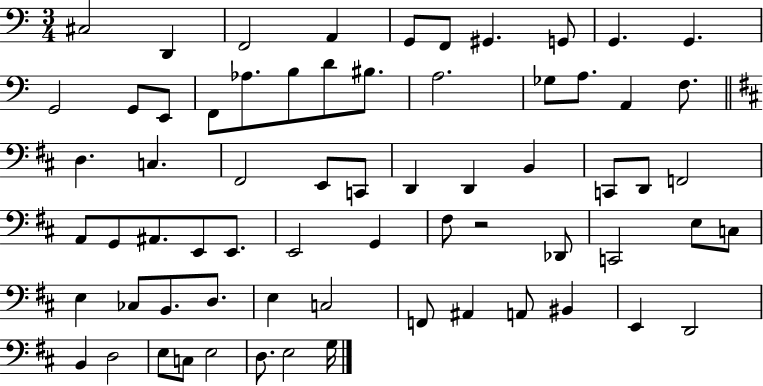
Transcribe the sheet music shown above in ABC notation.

X:1
T:
M:3/4
L:1/8
K:C clef=bass
^C,4 D,,2 | F,,4 A,,2 | G,, F,, ^G,,3 =G,, | G,,3 G,,3 |
G,,4 G,, E,, | F,, _A,3/2 B, D ^B,3/2 | A,6 | _G, A,3/2 A,,2 F,3/2 ||
K:D clef=bass
D,3 =C,3 | F,,4 E,, =C,, | D,,2 D,,2 B,,2 | =C,, D,, =F,,4 |
A,, G,, ^A,,3/2 E,, E,,3/2 | E,,4 G,,2 | F, z4 _D,, | =C,,4 E, =C, |
E,2 _C, B,,3/2 D,3/2 | E,2 =C,4 | =F,, ^A,,2 =A,, ^B,,2 | E,,2 D,,4 |
B,,2 D,4 | E, =C, E,4 | D,3/2 E,4 G,/2 |]